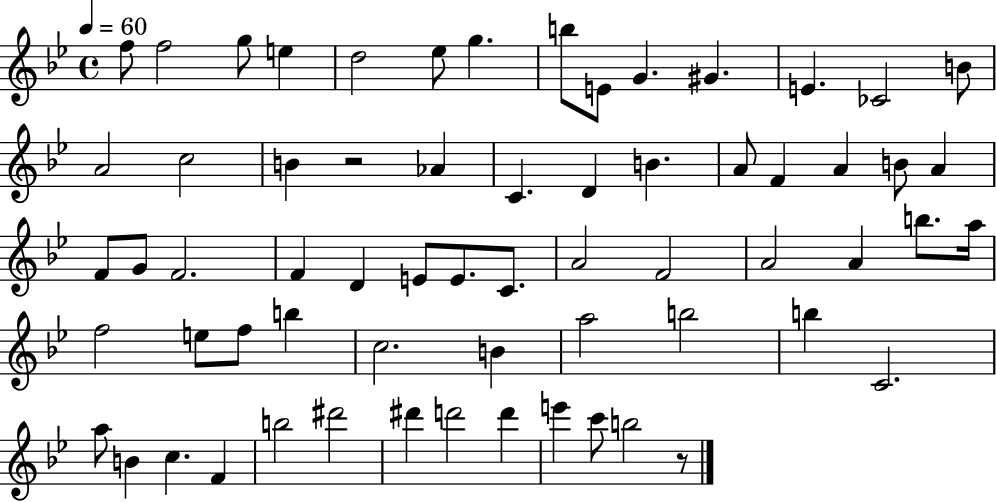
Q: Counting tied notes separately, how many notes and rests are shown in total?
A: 64